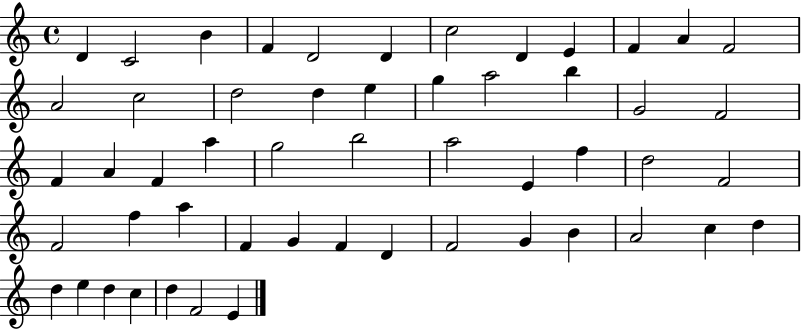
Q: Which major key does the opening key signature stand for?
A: C major